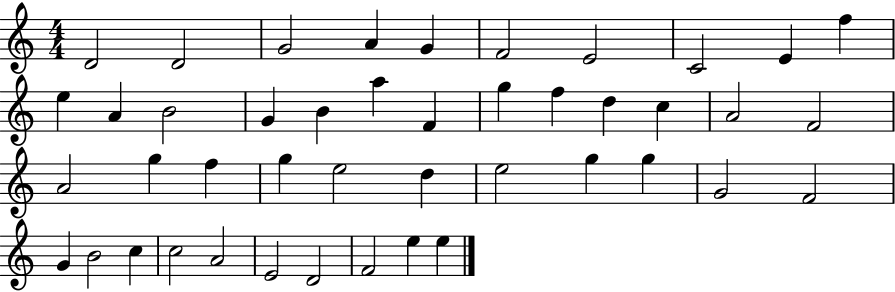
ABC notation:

X:1
T:
M:4/4
L:1/8
K:C
D4 D4 | G4 A2 G2 | F4 E4 | C4 E2 f2 |
e2 A2 B4 | G2 B2 a2 F2 | g2 f2 d2 c2 | A4 F4 |
A4 g2 f2 | g2 e4 d2 | e4 g2 g2 | G4 F4 |
G2 B4 c2 | c4 A4 | E4 D4 | F4 e2 e2 |]